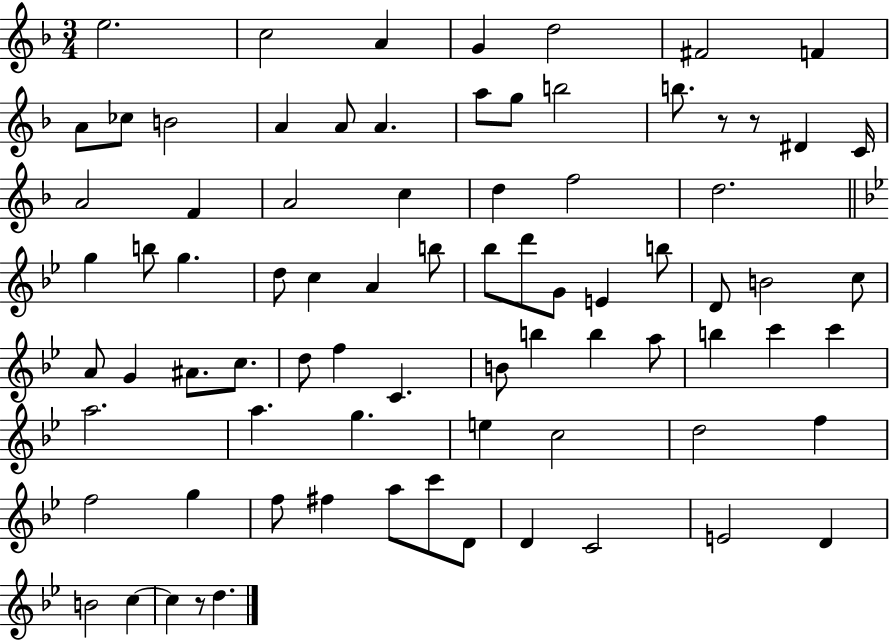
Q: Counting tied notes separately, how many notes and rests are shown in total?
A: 80